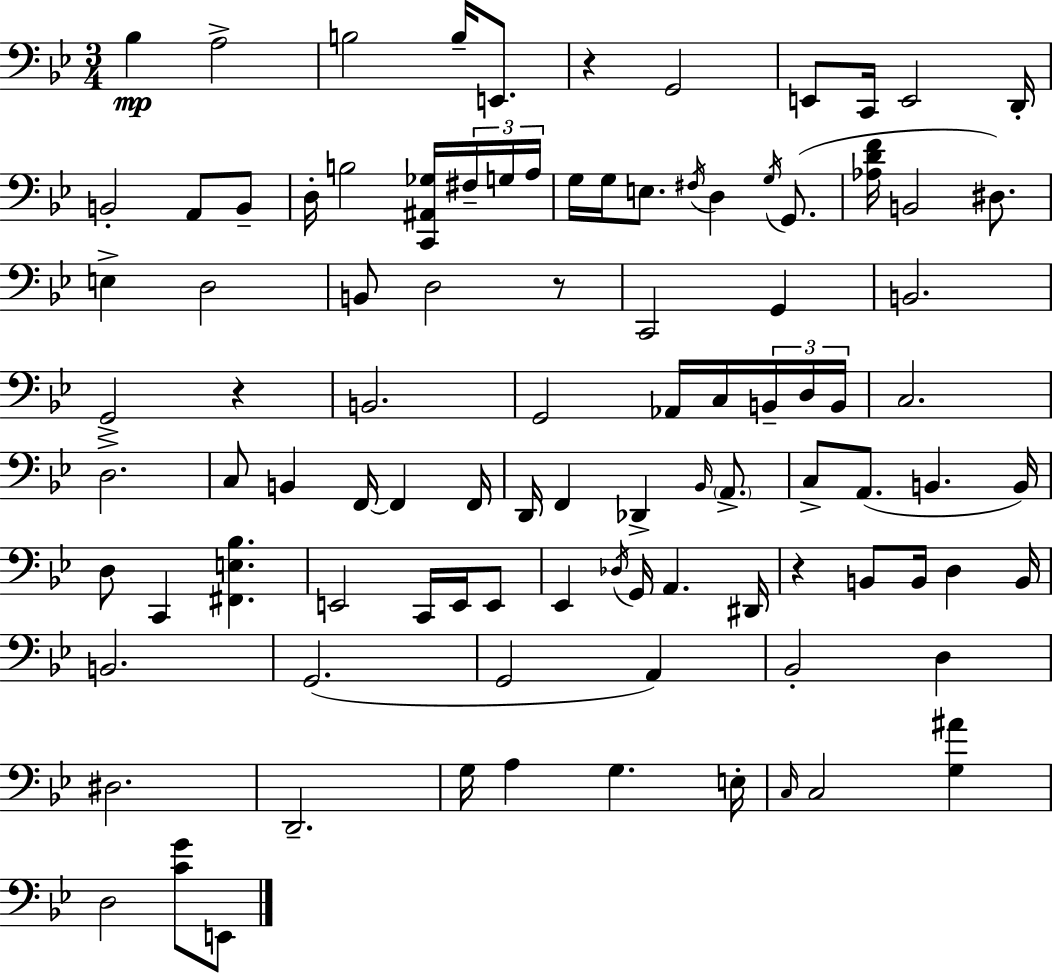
{
  \clef bass
  \numericTimeSignature
  \time 3/4
  \key bes \major
  bes4\mp a2-> | b2 b16-- e,8. | r4 g,2 | e,8 c,16 e,2 d,16-. | \break b,2-. a,8 b,8-- | d16-. b2 <c, ais, ges>16 \tuplet 3/2 { fis16-- g16 a16 } | g16 g16 e8. \acciaccatura { fis16 } d4 \acciaccatura { g16 }( g,8. | <aes d' f'>16 b,2 dis8.) | \break e4-> d2 | b,8 d2 r8 | c,2 g,4 | b,2. | \break g,2-> r4 | b,2. | g,2 aes,16 c16 \tuplet 3/2 { b,16-- d16 b,16 } | c2. | \break d2.-> | c8 b,4 f,16~ f,4 f,16 | d,16 f,4 des,4-> \grace { bes,16 } \parenthesize a,8.-> | c8-> a,8.( b,4. b,16) | \break d8 c,4 <fis, e bes>4. | e,2 c,16 e,16 e,8 | ees,4 \acciaccatura { des16 } g,16 a,4. dis,16 | r4 b,8 b,16 d4 b,16 | \break b,2. | g,2.( | g,2 a,4) | bes,2-. d4 | \break dis2. | d,2.-- | g16 a4 g4. e16-. | \grace { c16 } c2 <g ais'>4 | \break d2 <c' g'>8 e,8 | \bar "|."
}